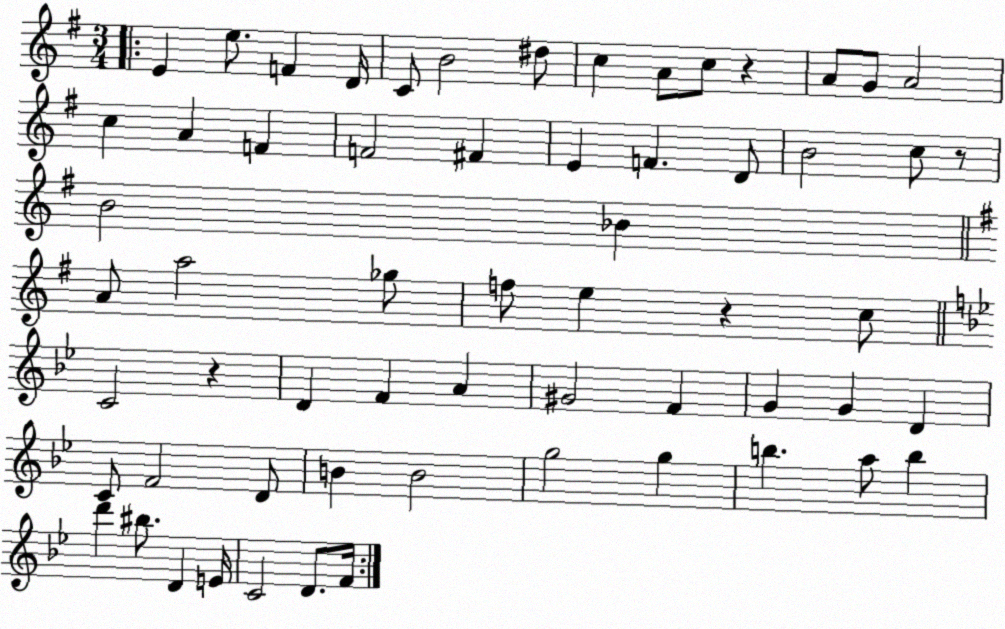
X:1
T:
M:3/4
L:1/8
K:G
|: E2 e3/2 =F2 D/2 | C B4 ^d | c2 A c z2 | A G A4 |
c2 A2 =F2 | =F4 ^F2 | E2 =F3 D | B4 c z |
B4 _B2 ||
K:Em
A a4 _g | =f e2 z2 c ||
K:Bb
C4 z2 | D2 F2 A2 | ^G4 F2 | G2 G2 D2 |
C F4 D | =B2 =B4 | g4 g2 | =b3 a =b2 |
d'2 ^b3/2 D2 =E/2 | C4 D3/2 F/2 :|